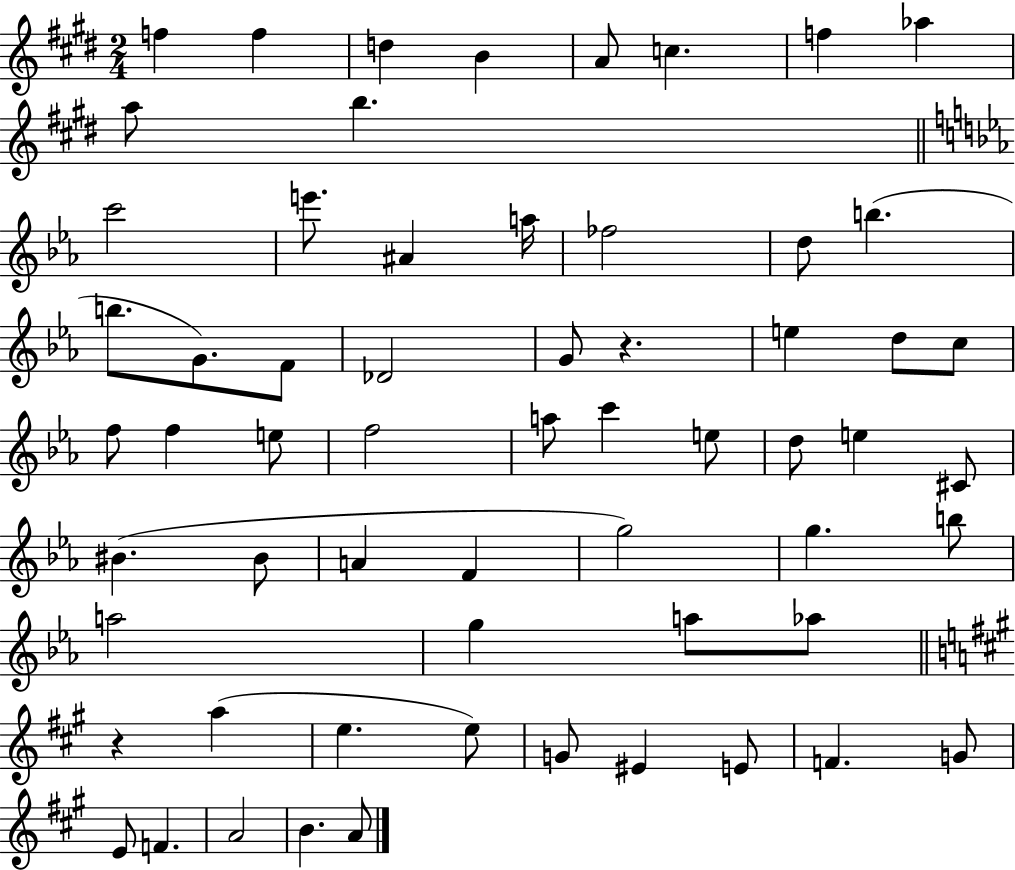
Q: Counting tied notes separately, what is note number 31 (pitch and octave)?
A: C6